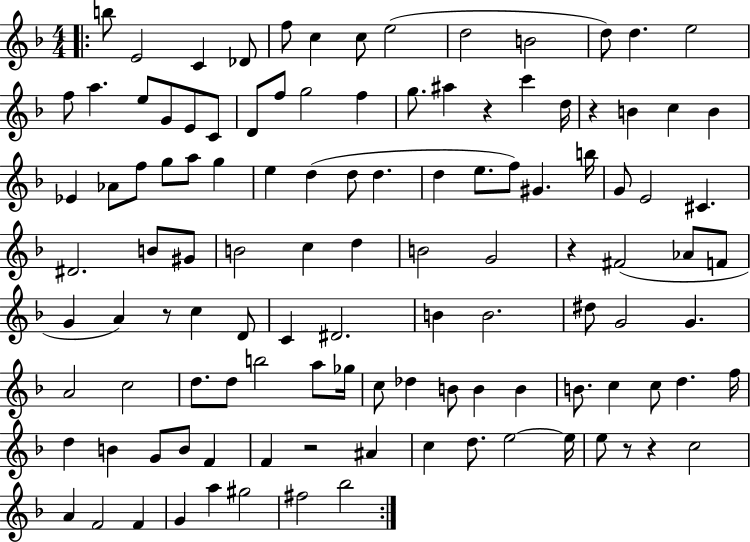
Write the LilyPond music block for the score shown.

{
  \clef treble
  \numericTimeSignature
  \time 4/4
  \key f \major
  \repeat volta 2 { \bar ".|:" b''8 e'2 c'4 des'8 | f''8 c''4 c''8 e''2( | d''2 b'2 | d''8) d''4. e''2 | \break f''8 a''4. e''8 g'8 e'8 c'8 | d'8 f''8 g''2 f''4 | g''8. ais''4 r4 c'''4 d''16 | r4 b'4 c''4 b'4 | \break ees'4 aes'8 f''8 g''8 a''8 g''4 | e''4 d''4( d''8 d''4. | d''4 e''8. f''8) gis'4. b''16 | g'8 e'2 cis'4. | \break dis'2. b'8 gis'8 | b'2 c''4 d''4 | b'2 g'2 | r4 fis'2( aes'8 f'8 | \break g'4 a'4) r8 c''4 d'8 | c'4 dis'2. | b'4 b'2. | dis''8 g'2 g'4. | \break a'2 c''2 | d''8. d''8 b''2 a''8 ges''16 | c''8 des''4 b'8 b'4 b'4 | b'8. c''4 c''8 d''4. f''16 | \break d''4 b'4 g'8 b'8 f'4 | f'4 r2 ais'4 | c''4 d''8. e''2~ e''16 | e''8 r8 r4 c''2 | \break a'4 f'2 f'4 | g'4 a''4 gis''2 | fis''2 bes''2 | }
}